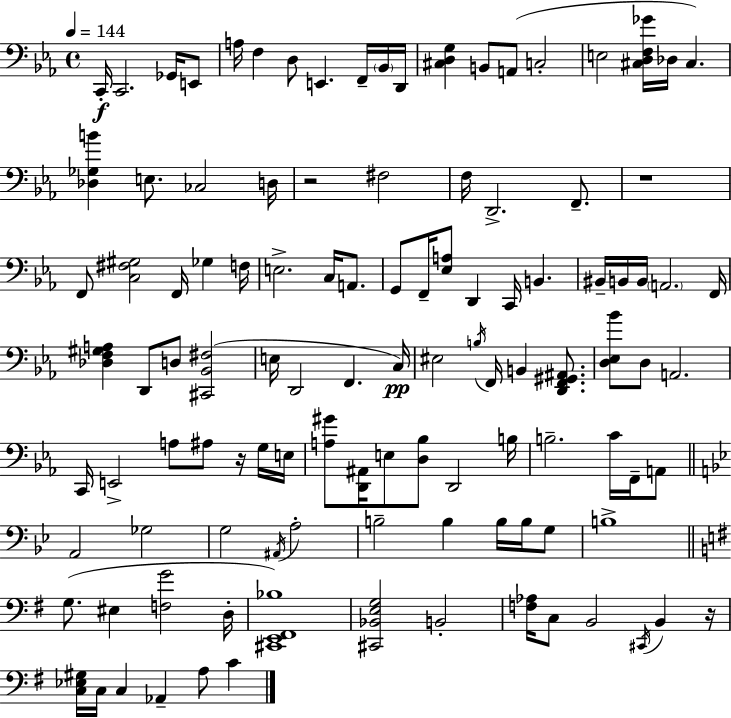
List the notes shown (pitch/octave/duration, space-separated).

C2/s C2/h. Gb2/s E2/e A3/s F3/q D3/e E2/q. F2/s Bb2/s D2/s [C#3,D3,G3]/q B2/e A2/e C3/h E3/h [C#3,D3,F3,Gb4]/s Db3/s C#3/q. [Db3,Gb3,B4]/q E3/e. Cb3/h D3/s R/h F#3/h F3/s D2/h. F2/e. R/w F2/e [C3,F#3,G#3]/h F2/s Gb3/q F3/s E3/h. C3/s A2/e. G2/e F2/s [Eb3,A3]/e D2/q C2/s B2/q. B#2/s B2/s B2/s A2/h. F2/s [Db3,F3,G#3,A3]/q D2/e D3/e [C#2,Bb2,F#3]/h E3/s D2/h F2/q. C3/s E#3/h {B3/s} F2/s B2/q [D2,F2,G#2,A#2]/e. [D3,Eb3,Bb4]/e D3/e A2/h. C2/s E2/h A3/e A#3/e R/s G3/s E3/s [A3,G#4]/e [D2,A#2]/s E3/e [D3,Bb3]/e D2/h B3/s B3/h. C4/s F2/s A2/e A2/h Gb3/h G3/h {A#2/s} A3/h B3/h B3/q B3/s B3/s G3/e B3/w G3/e. E#3/q [F3,G4]/h D3/s [C#2,E2,F#2,Bb3]/w [C#2,Bb2,E3,G3]/h B2/h [F3,Ab3]/s C3/e B2/h {C#2/s} B2/q R/s [C3,Eb3,G#3]/s C3/s C3/q Ab2/q A3/e C4/q